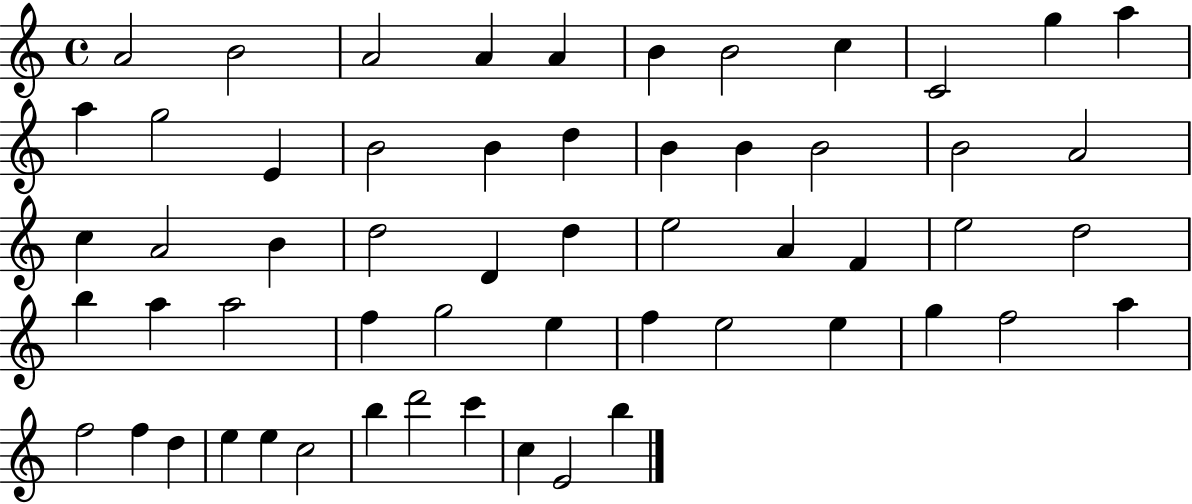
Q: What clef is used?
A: treble